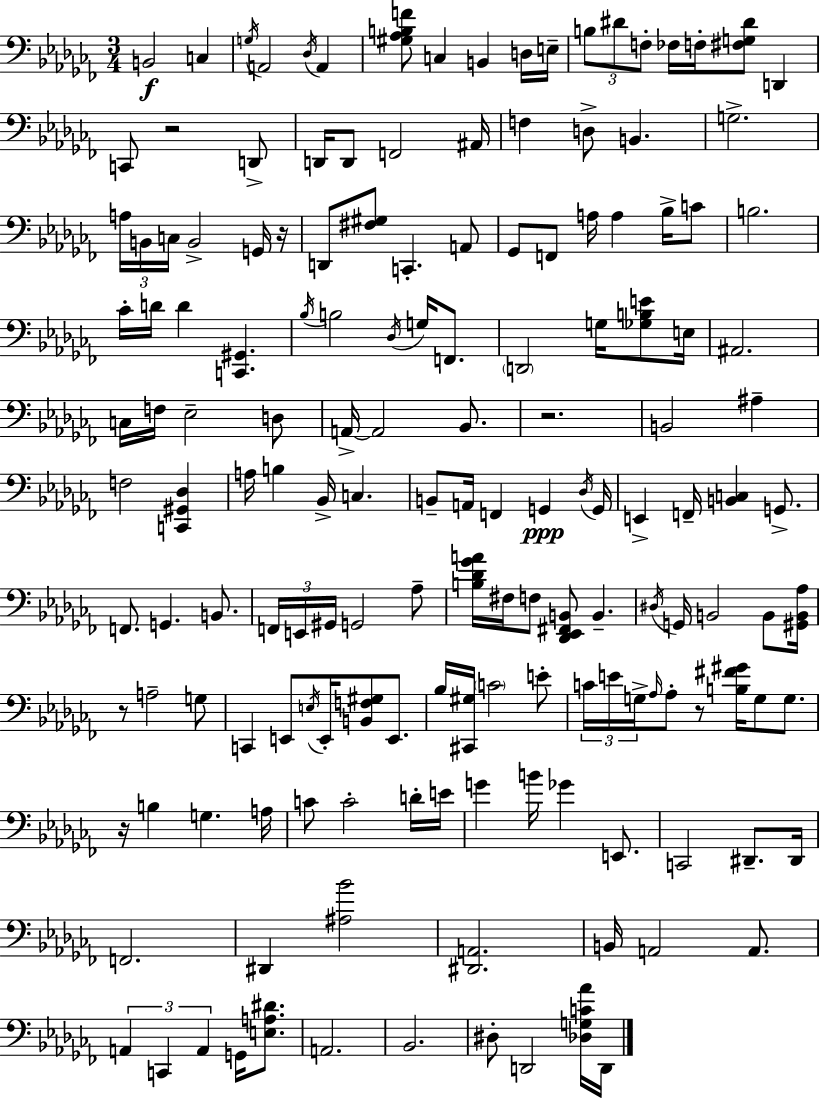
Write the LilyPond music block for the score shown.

{
  \clef bass
  \numericTimeSignature
  \time 3/4
  \key aes \minor
  b,2\f c4 | \acciaccatura { g16 } a,2 \acciaccatura { des16 } a,4 | <gis aes b f'>8 c4 b,4 d16 e16-- | \tuplet 3/2 { b8 dis'8 f8-. } fes16 f16-. <fis g dis'>8 d,4 | \break c,8 r2 d,8-> | d,16 d,8 f,2 ais,16 | f4 d8-> b,4. | g2.-> | \break \tuplet 3/2 { a16 b,16 c16 } b,2-> g,16 r16 | d,8 <fis gis>8 c,4.-. a,8 | ges,8 f,8 a16 a4 bes16-> c'8 | b2. | \break ces'16-. d'16 d'4 <c, gis,>4. | \acciaccatura { bes16 } b2 \acciaccatura { des16 } g16 f,8. | \parenthesize d,2 g16 <ges b e'>8 e16 | ais,2. | \break c16 f16 ees2-- d8 | a,16->~ a,2 bes,8. | r2. | b,2 ais4-- | \break f2 <c, gis, des>4 | a16 b4 bes,16-> c4. | b,8-- a,16 f,4 g,4\ppp \acciaccatura { des16 } g,16 | e,4-> f,16-- <b, c>4 g,8.-> | \break f,8. g,4. b,8. | \tuplet 3/2 { f,16 e,16 gis,16 } g,2 aes8-- | <b des' ges' a'>16 fis16 f8 <des, ees, fis, b,>8 b,4.-- | \acciaccatura { dis16 } g,16 b,2 b,8 <gis, b, aes>16 | \break r8 a2-- g8 | c,4 e,8 \acciaccatura { e16 } e,16-. <b, f gis>8 e,8. | bes16 <cis, gis>16 \parenthesize c'2 e'8-. | \tuplet 3/2 { c'16 e'16 g16-> } \grace { aes16 } aes8-. r8 <b fis' gis'>16 g8 g8. | \break r16 b4 g4. a16 | c'8 c'2-. d'16-. e'16 | g'4 b'16 ges'4 e,8. | c,2 dis,8.-- dis,16 | \break f,2. | dis,4 <ais bes'>2 | <dis, a,>2. | b,16 a,2 a,8. | \break \tuplet 3/2 { a,4 c,4 a,4 } g,16 <e a dis'>8. | a,2. | bes,2. | dis8-. d,2 <des g c' aes'>16 d,16 | \break \bar "|."
}